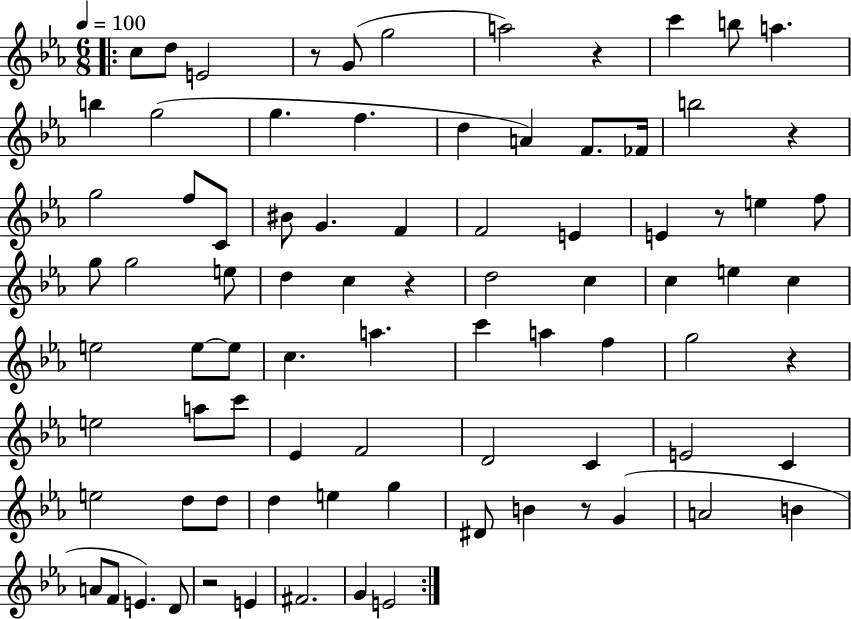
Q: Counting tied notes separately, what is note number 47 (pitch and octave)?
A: F5